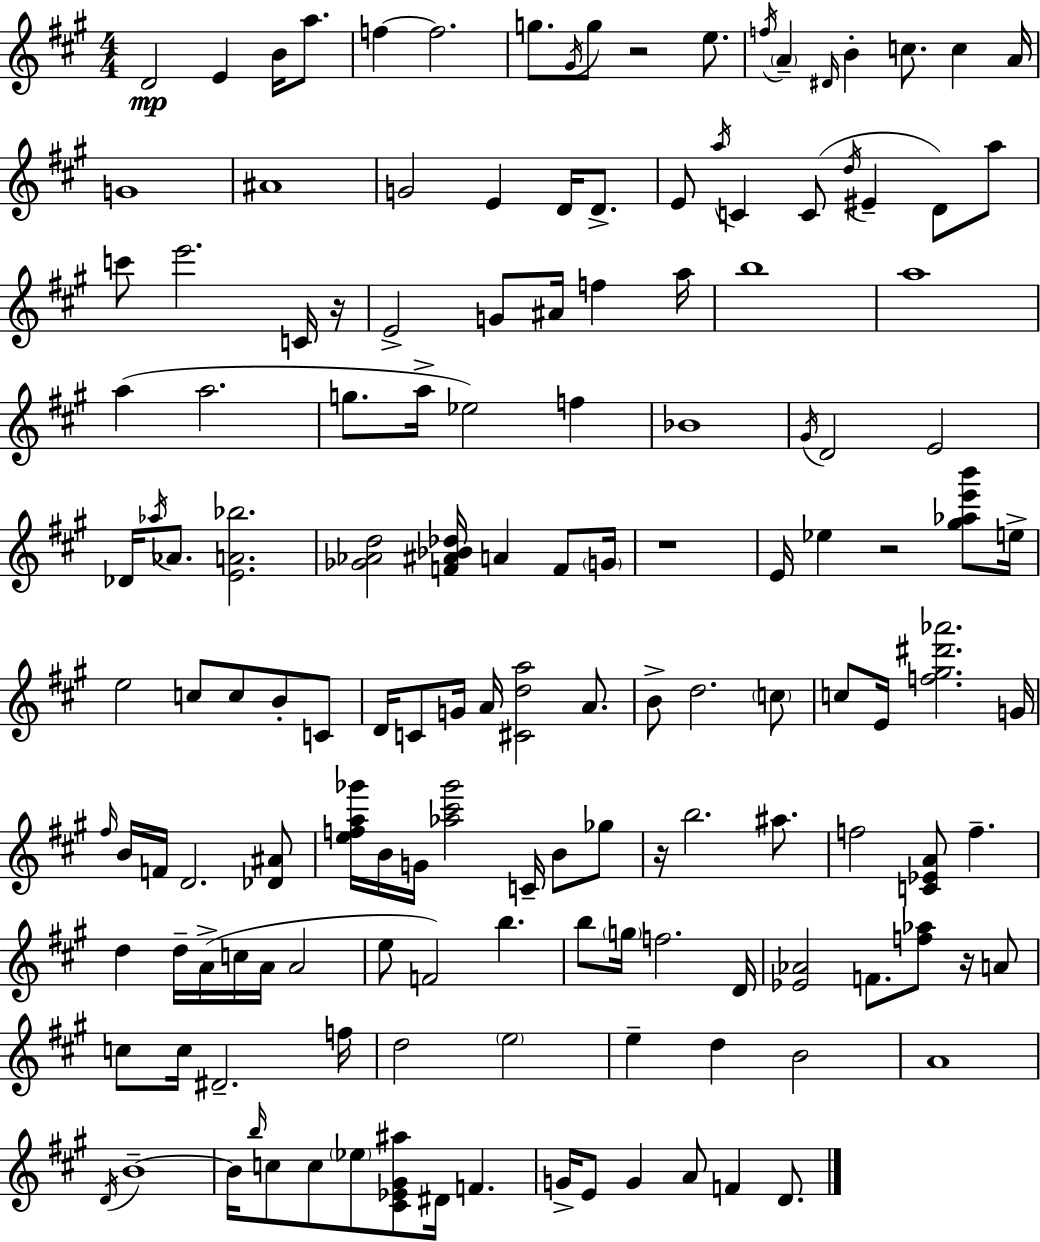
{
  \clef treble
  \numericTimeSignature
  \time 4/4
  \key a \major
  d'2\mp e'4 b'16 a''8. | f''4~ f''2. | g''8. \acciaccatura { gis'16 } g''8 r2 e''8. | \acciaccatura { f''16 } \parenthesize a'4-- \grace { dis'16 } b'4-. c''8. c''4 a'16 | \break g'1 | ais'1 | g'2 e'4 d'16 d'8.-> | e'8 \acciaccatura { a''16 } c'4 c'8( \acciaccatura { d''16 } eis'4-- d'8) a''8 | \break c'''8 e'''2. c'16 r16 | e'2-> g'8 ais'16 f''4 a''16 | b''1 | a''1 | \break a''4( a''2. | g''8. a''16-> ees''2) f''4 | bes'1 | \acciaccatura { gis'16 } d'2 e'2 | \break des'16 \acciaccatura { aes''16 } aes'8. <e' a' bes''>2. | <ges' aes' d''>2 <f' ais' bes' des''>16 a'4 f'8 \parenthesize g'16 | r1 | e'16 ees''4 r2 <gis'' aes'' e''' b'''>8 e''16-> | \break e''2 c''8 c''8 b'8-. c'8 | d'16 c'8 g'16 a'16 <cis' d'' a''>2 a'8. | b'8-> d''2. \parenthesize c''8 | c''8 e'16 <f'' gis'' dis''' aes'''>2. g'16 | \break \grace { fis''16 } b'16 f'16 d'2. <des' ais'>8 | <e'' f'' a'' ges'''>16 b'16 g'16 <aes'' cis''' ges'''>2 c'16-- b'8 ges''8 | r16 b''2. ais''8. | f''2 <c' ees' a'>8 f''4.-- | \break d''4 d''16-- a'16->( c''16 a'16 a'2 | e''8 f'2) b''4. | b''8 \parenthesize g''16 f''2. d'16 | <ees' aes'>2 f'8. <f'' aes''>8 r16 a'8 | \break c''8 c''16 dis'2.-- f''16 | d''2 \parenthesize e''2 | e''4-- d''4 b'2 | a'1 | \break \acciaccatura { d'16 } b'1--~ | b'16 \grace { b''16 } c''8 c''8 \parenthesize ees''8 <cis' ees' gis' ais''>8 dis'16 f'4. | g'16-> e'8 g'4 a'8 f'4 d'8. | \bar "|."
}